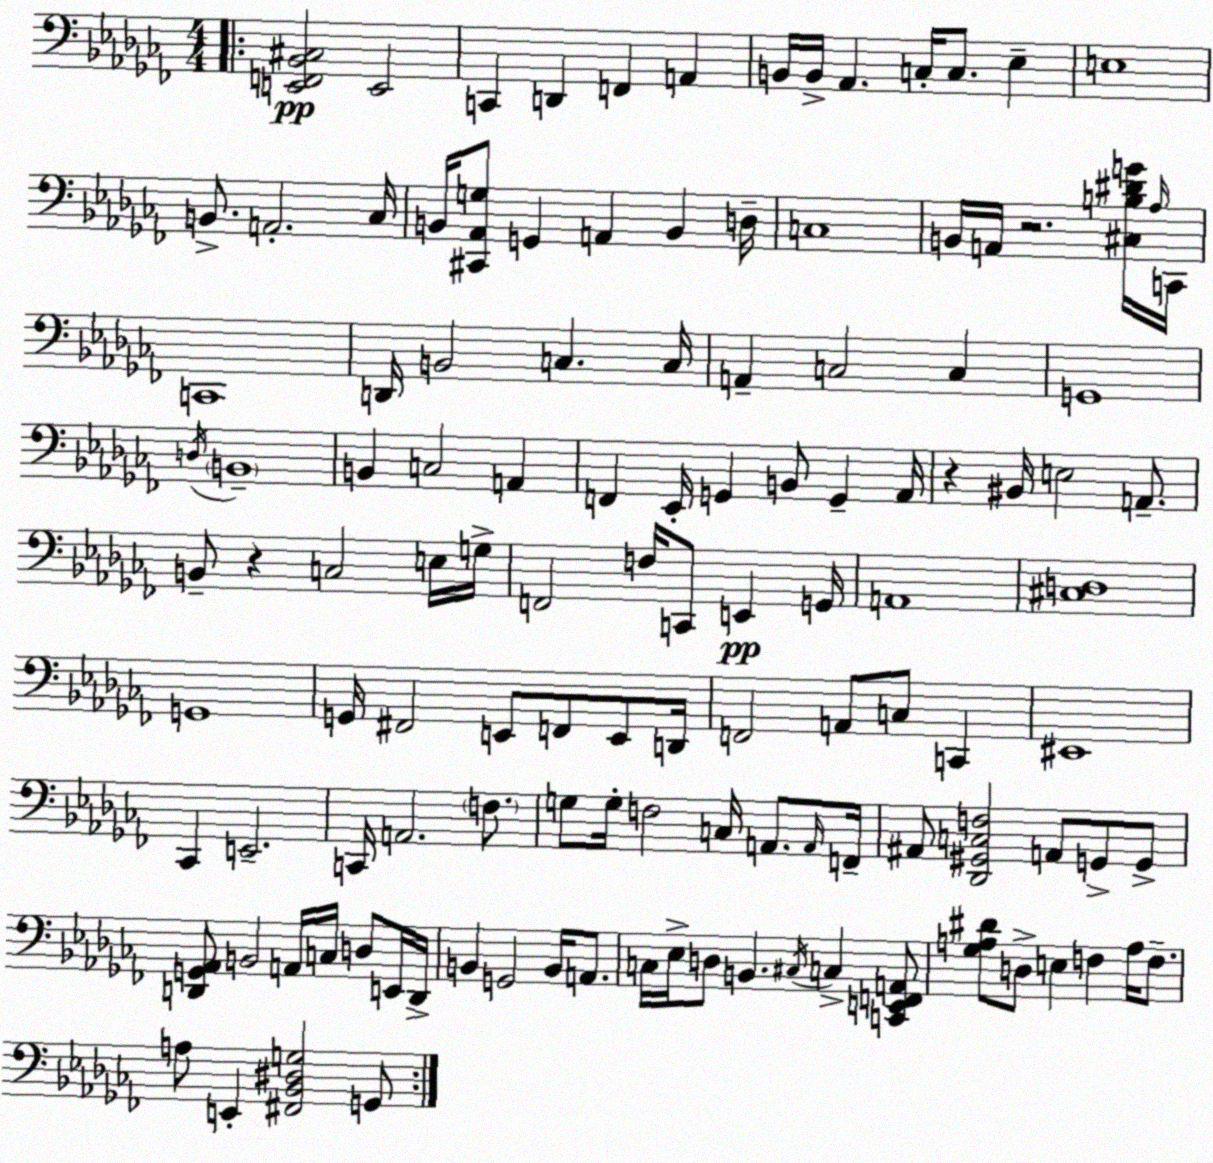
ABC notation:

X:1
T:
M:4/4
L:1/8
K:Abm clef=bass
|: !pp![=E,,=F,,B,,^C,]4 =E,,4 | =C,,2 =D,,2 =F,,2 =A,,2 | =B,,/2 !accent!=B,,/2 A,,3 .=C,/2 =C,3/2 !tenuto!E,2 | =E,8 |
!accent!=B,,3/2 .=A,,6 C,/2 | =B,,/2 [^C,,A,,=G,] =G,,2 =A,,2 =B,,2 !tenuto!=D,/2 | =C,8 | =B,,/2 =A,,/2 z6 [^C,=B,^D=G]/2 {_A,/2} =C,,/2 |
=C,,8 | =D,,/2 =B,,4 =C,3 =C,/2 | !tenuto!=A,,2 =C,4 =C,2 | =G,,8 |
{/=D,/2} !tenuto!=B,,8 | =B,,2 =C,4 =A,,2 | =F,,2 .E,,/2 =G,,2 =B,, !tenuto!=G,,2 A,,/2 | z2 ^B,,/2 =E,4 !tenuto!=A,,3/2 |
!tenuto!=B,, z2 =C,4 =E,/2 !accent!=G,/2 | =F,,4 =F,/2 =C,, !pp!=E,,2 =G,,/2 | =A,,8 | [^C,=D,]8 |
=G,,8 | =G,,/2 ^F,,4 =E,, =F,, =E,, =D,,/2 | =F,,4 =A,, =C, =C,,2 | ^E,,8 |
C,,2 !tenuto!=E,,6 | =C,,/2 =A,,6 =F,3/2 | =G, .=G,/2 =F,4 =C,/2 =A,,3/2 {=A,,/2} !tenuto!=F,,/2 | ^A,, [D,,^G,,=C,=F,]4 =A,, !accent!=G,, !accent!=G,, |
[=D,,=G,,A,,] =B,,4 =A,,/2 =C,/2 =D, =E,,/2 !accent!=D,,/2 | =B,,2 =G,,4 =B,,/2 =A,,3/2 | =C,/2 !accent!E,/2 =D, =B,,3 {/^C,/2} !accent!=C,2 [=C,,=E,,=F,,=A,,] | [G,=A,^D] !accent!=D, =E,2 =F,2 =A,/2 !tenuto!=F,3/2 |
=A, .=E,,2 [^F,,B,,^D,=G,]4 =G,, :|